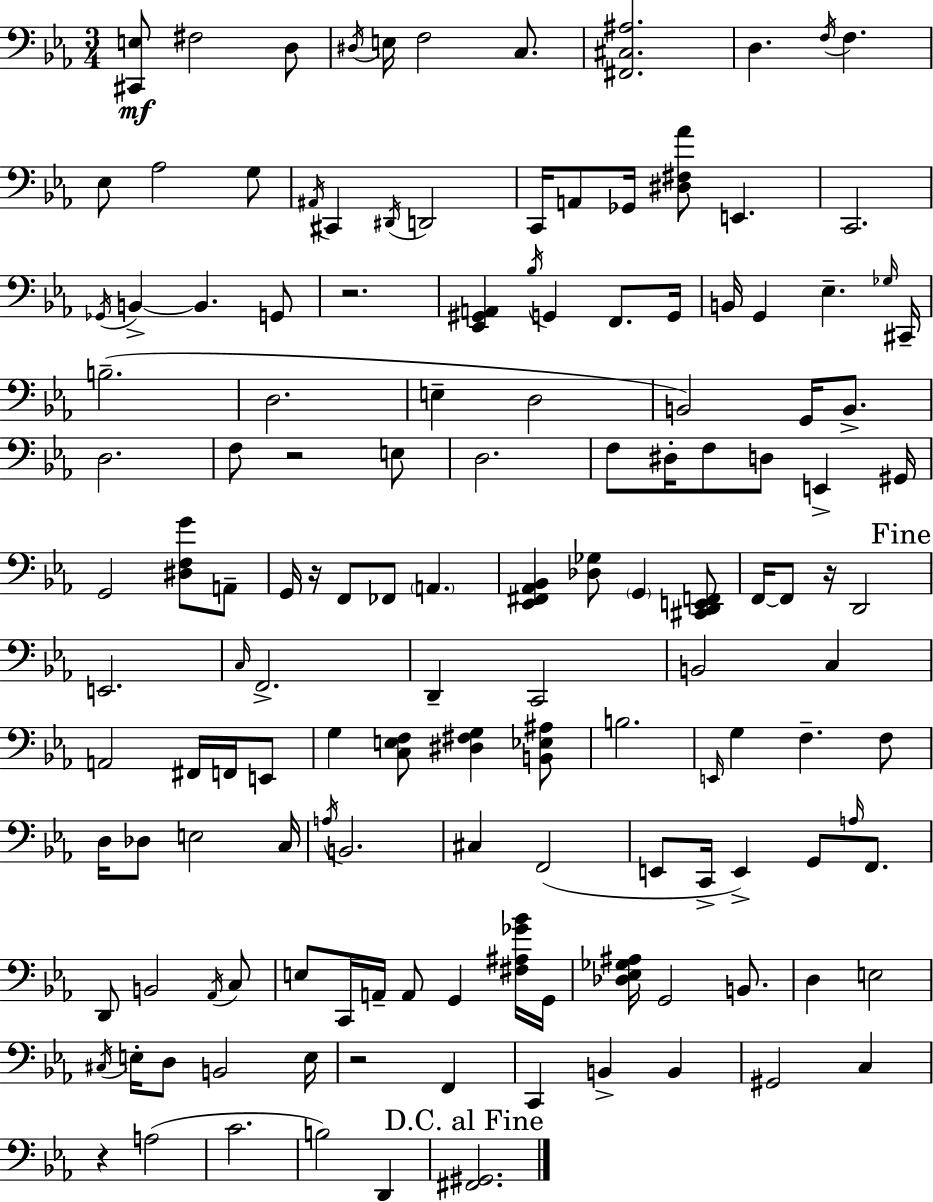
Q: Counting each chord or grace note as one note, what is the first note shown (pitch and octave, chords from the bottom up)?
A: [C#2,E3]